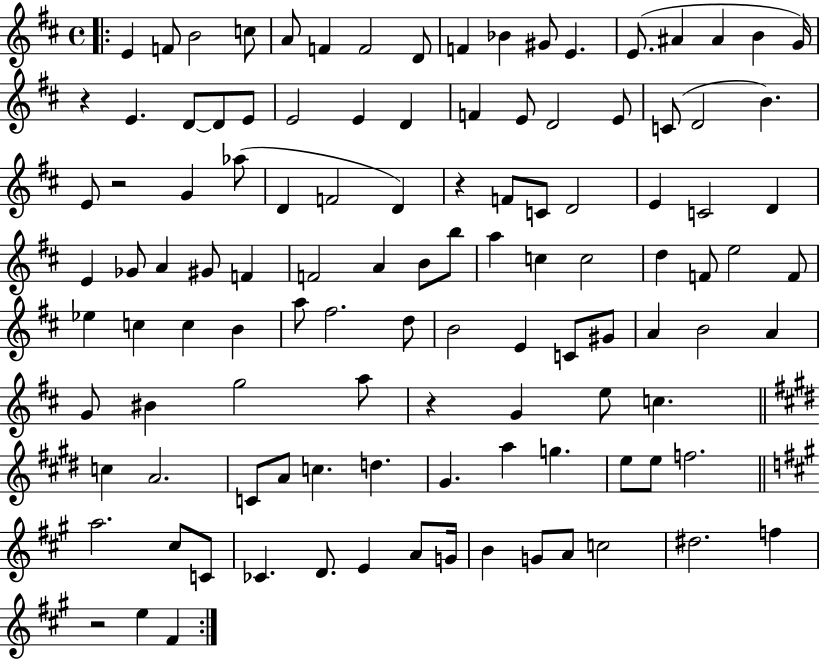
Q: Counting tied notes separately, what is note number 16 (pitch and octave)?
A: B4